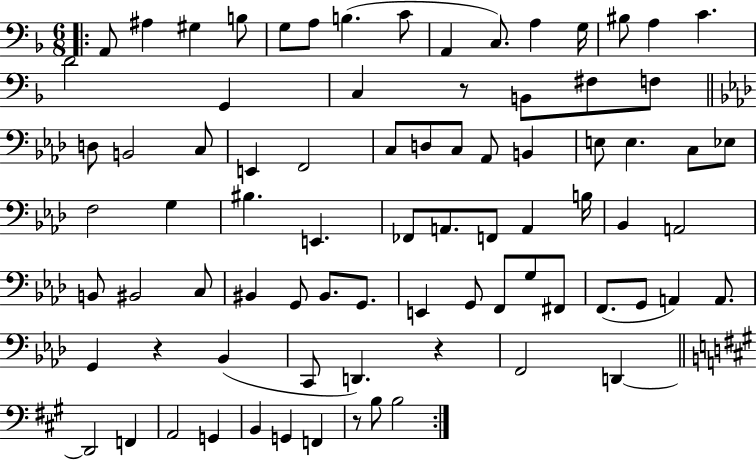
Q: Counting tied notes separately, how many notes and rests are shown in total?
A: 81